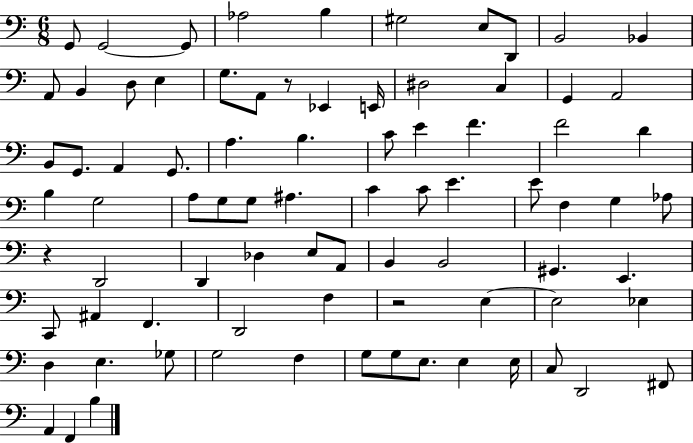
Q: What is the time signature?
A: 6/8